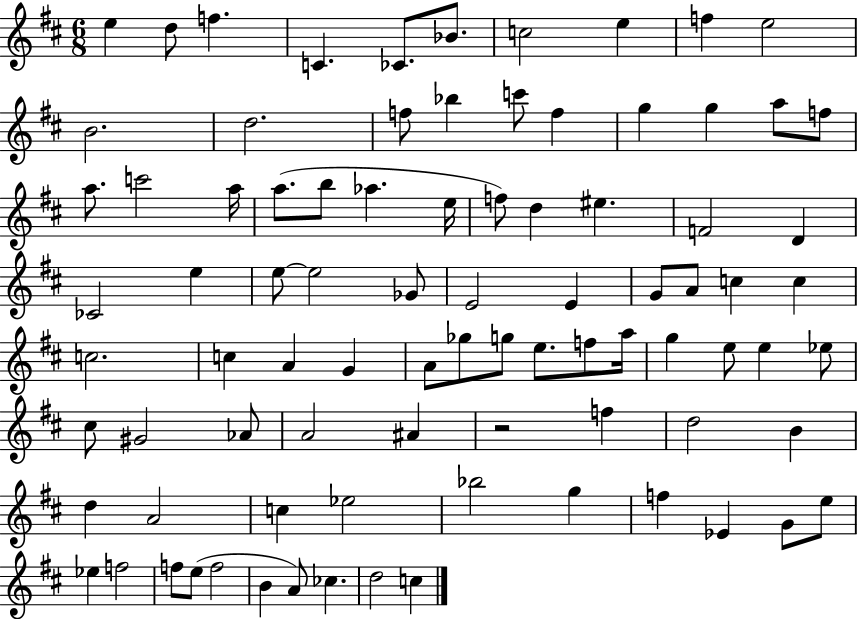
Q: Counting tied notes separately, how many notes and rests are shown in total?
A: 86